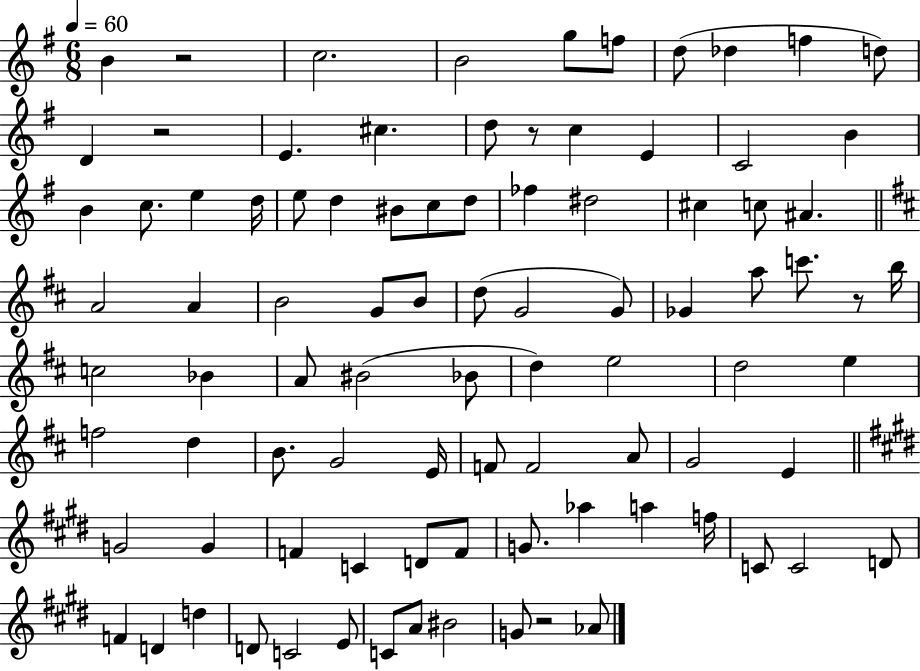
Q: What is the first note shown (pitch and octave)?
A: B4